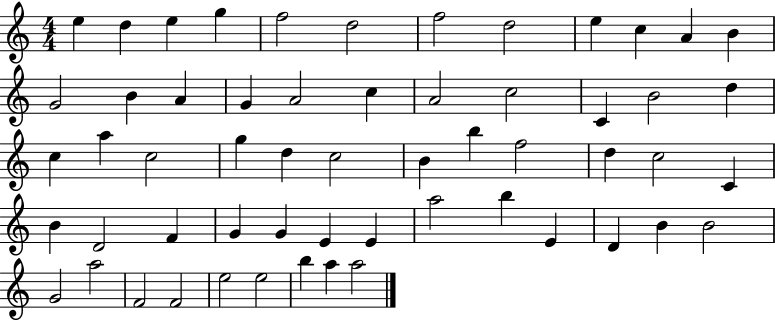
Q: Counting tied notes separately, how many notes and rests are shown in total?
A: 57